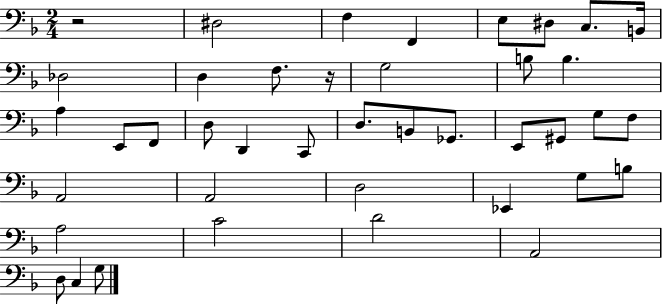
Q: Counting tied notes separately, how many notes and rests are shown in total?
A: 41